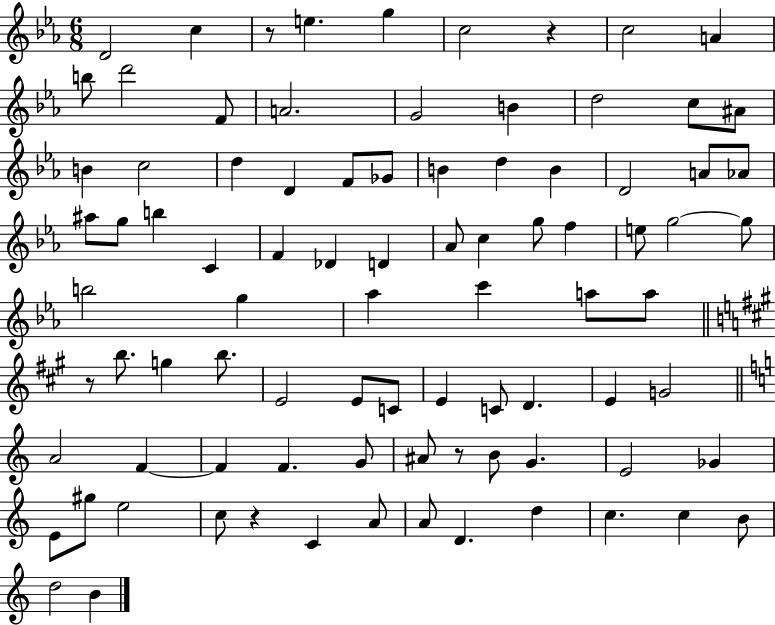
{
  \clef treble
  \numericTimeSignature
  \time 6/8
  \key ees \major
  d'2 c''4 | r8 e''4. g''4 | c''2 r4 | c''2 a'4 | \break b''8 d'''2 f'8 | a'2. | g'2 b'4 | d''2 c''8 ais'8 | \break b'4 c''2 | d''4 d'4 f'8 ges'8 | b'4 d''4 b'4 | d'2 a'8 aes'8 | \break ais''8 g''8 b''4 c'4 | f'4 des'4 d'4 | aes'8 c''4 g''8 f''4 | e''8 g''2~ g''8 | \break b''2 g''4 | aes''4 c'''4 a''8 a''8 | \bar "||" \break \key a \major r8 b''8. g''4 b''8. | e'2 e'8 c'8 | e'4 c'8 d'4. | e'4 g'2 | \break \bar "||" \break \key c \major a'2 f'4~ | f'4 f'4. g'8 | ais'8 r8 b'8 g'4. | e'2 ges'4 | \break e'8 gis''8 e''2 | c''8 r4 c'4 a'8 | a'8 d'4. d''4 | c''4. c''4 b'8 | \break d''2 b'4 | \bar "|."
}